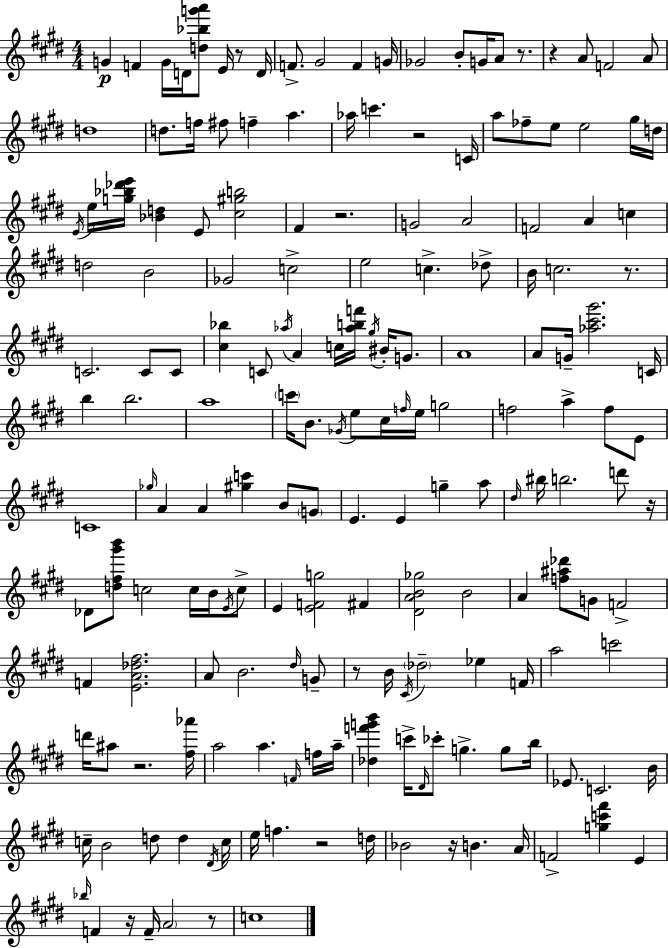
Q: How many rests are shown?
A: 13